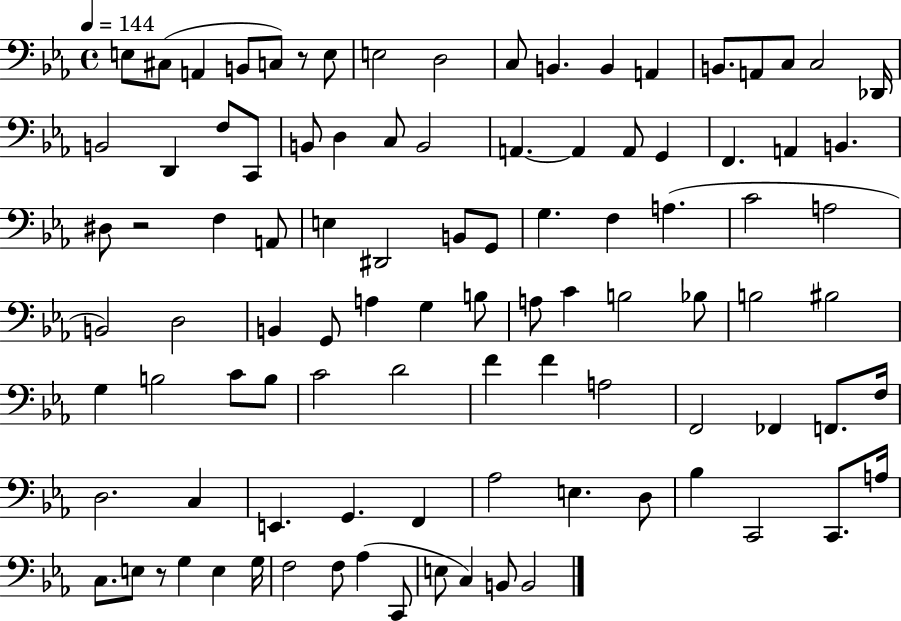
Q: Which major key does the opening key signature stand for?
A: Eb major